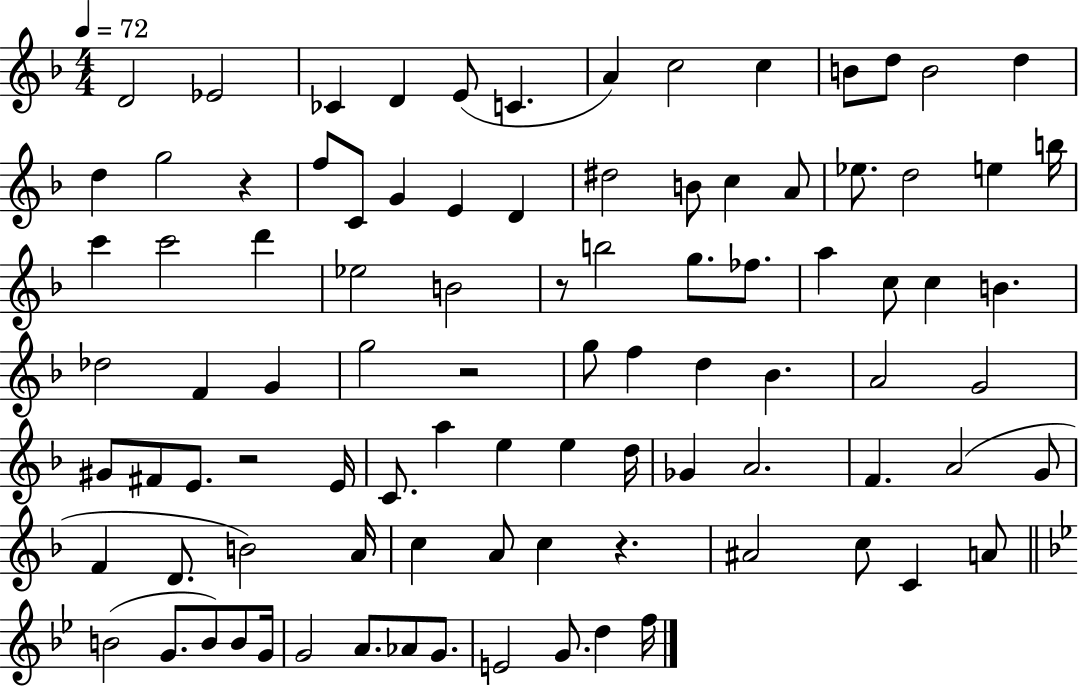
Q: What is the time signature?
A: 4/4